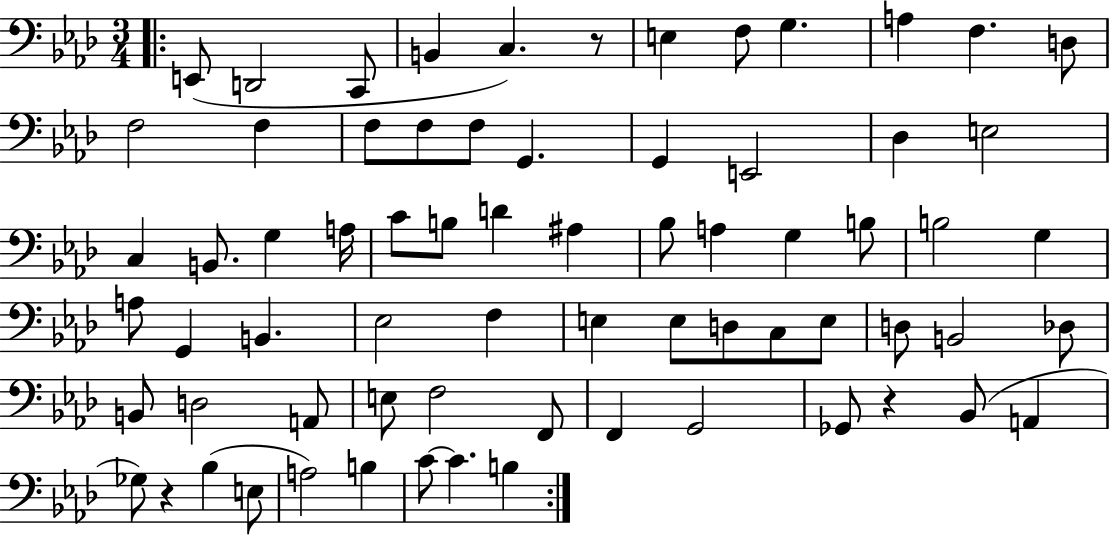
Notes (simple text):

E2/e D2/h C2/e B2/q C3/q. R/e E3/q F3/e G3/q. A3/q F3/q. D3/e F3/h F3/q F3/e F3/e F3/e G2/q. G2/q E2/h Db3/q E3/h C3/q B2/e. G3/q A3/s C4/e B3/e D4/q A#3/q Bb3/e A3/q G3/q B3/e B3/h G3/q A3/e G2/q B2/q. Eb3/h F3/q E3/q E3/e D3/e C3/e E3/e D3/e B2/h Db3/e B2/e D3/h A2/e E3/e F3/h F2/e F2/q G2/h Gb2/e R/q Bb2/e A2/q Gb3/e R/q Bb3/q E3/e A3/h B3/q C4/e C4/q. B3/q